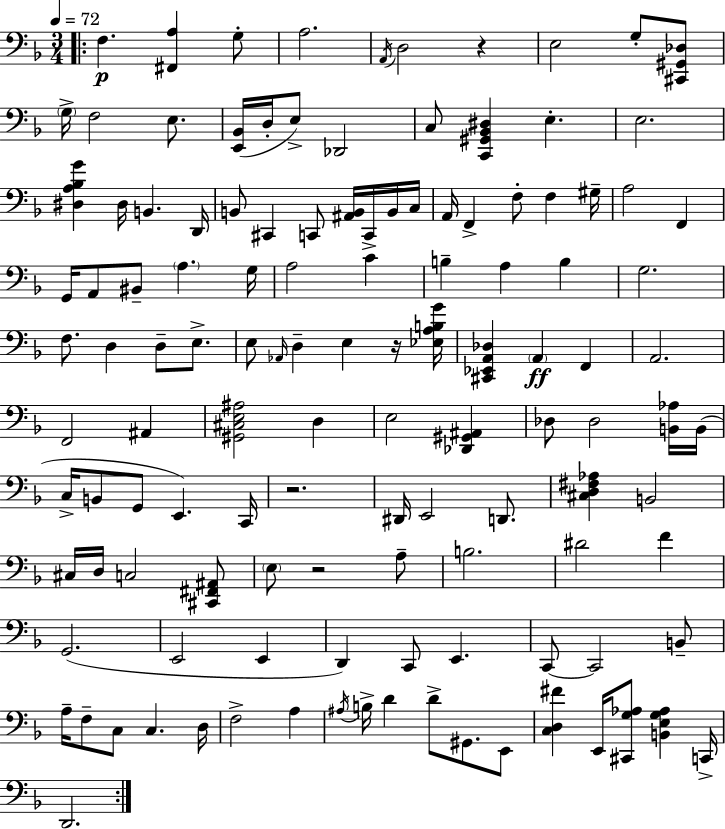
X:1
T:
M:3/4
L:1/8
Q:1/4=72
K:F clef=bass
|: !p!F,3 [^F,,A,]2 .G, | A,6 | {/A,,/2} D,4 z2 | E,4 .G, [^C,,^G,,_D,] |
!accent!G,/2 F,4 E,3/2 | ([E,,B,,]/2 .D,/2 !accent!E,) _D,,4 | C, [C,,^G,,B,,^D,]2 .E,3 | E,6 |
[^D,A,B,G]2 ^D,/2 =B,,3 =D,,/2 | =B,, ^C,,2 =C,, [^A,,=B,,]/2 !accent!=C,,/2 =B,,/2 =C,/2 | A,,/2 !accent!F,,2 .F, F,2 !tenuto!^G,/2 | A,4 F,,2 |
G,,/2 A,, !tenuto!^B,, A,3 G,/2 | A,4 C2 | !tenuto!=B,2 A,2 =B,2 | G,6 |
F,3/2 D,2 !tenuto!D, !accent!E,3/2 | E, {_A,,/2} !tenuto!D,2 E,2 z/2 [_E,=A,=B,G]/2 | [^C,,_E,,A,,_D,]2 !ff!A,,2 F,,2 | A,,6 |
F,,4 ^A,,2 | [^G,,^C,E,^A,]4 D,2 | E,4 [_D,,^G,,^A,,]2 | _D, _D,4 [=B,,_A,]/2 (=B,,/2 |
!accent!C,/2 =B,, G,, E,,3) C,,/2 | z6 | ^D,,/2 E,,4 =D,,3/2 | [^C,D,^F,_A,]2 =B,,4 |
^C,/2 D,/2 =C,4 [^C,,^F,,^A,,] | E, z4 !tenuto!A, | =B,6 | ^D4 F2 |
(G,,6 | E,,4 E,,2 | D,,2) C,, E,,3 | C,,- C,,4 !tenuto!=B,, |
!tenuto!A,/2 !tenuto!F, C, C,3 D,/2 | !accent!F,4 A,2 | {/^A,/2} !accent!=B,/2 D2 !accent!D ^G,,3/2 E,, | [C,D,^F]2 E,,/2 [^C,,G,_A,] [=B,,E,G,_A,]2 !accent!=C,,/2 |
D,,6 :|